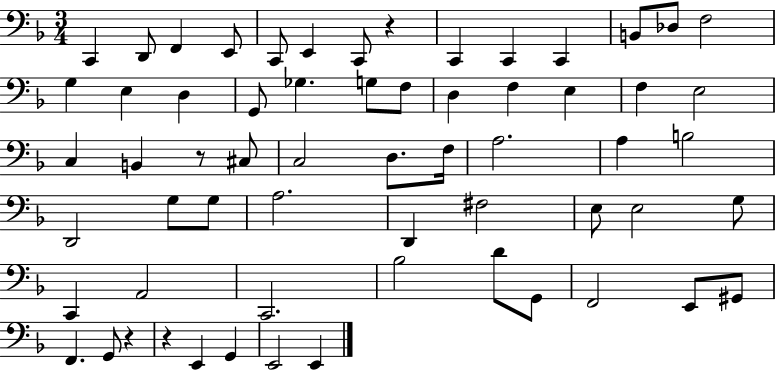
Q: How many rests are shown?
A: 4